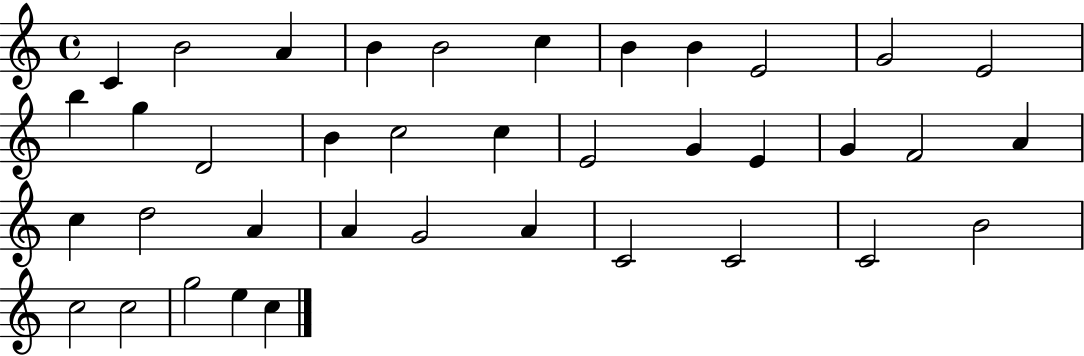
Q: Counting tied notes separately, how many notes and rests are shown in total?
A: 38